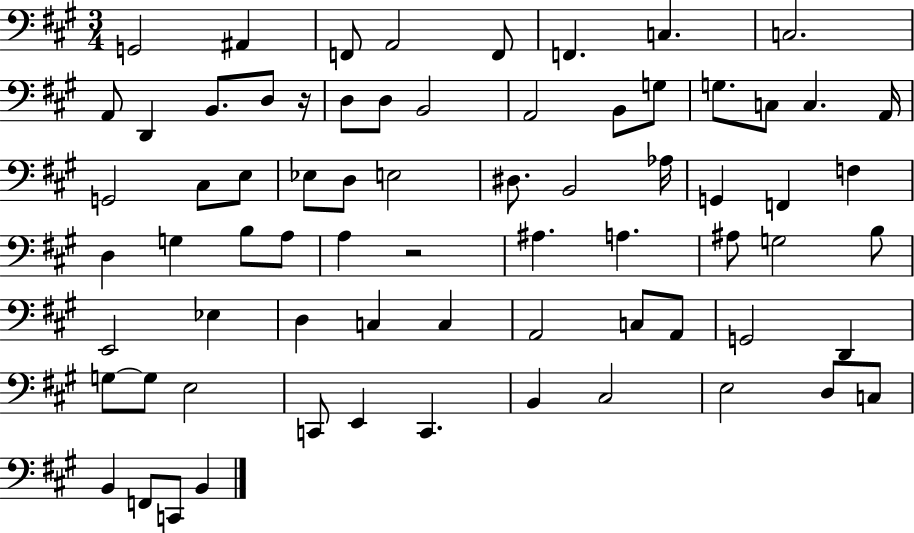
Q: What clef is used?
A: bass